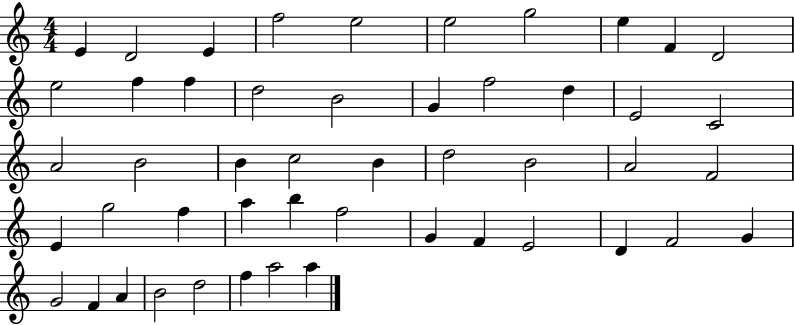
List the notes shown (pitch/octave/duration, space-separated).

E4/q D4/h E4/q F5/h E5/h E5/h G5/h E5/q F4/q D4/h E5/h F5/q F5/q D5/h B4/h G4/q F5/h D5/q E4/h C4/h A4/h B4/h B4/q C5/h B4/q D5/h B4/h A4/h F4/h E4/q G5/h F5/q A5/q B5/q F5/h G4/q F4/q E4/h D4/q F4/h G4/q G4/h F4/q A4/q B4/h D5/h F5/q A5/h A5/q